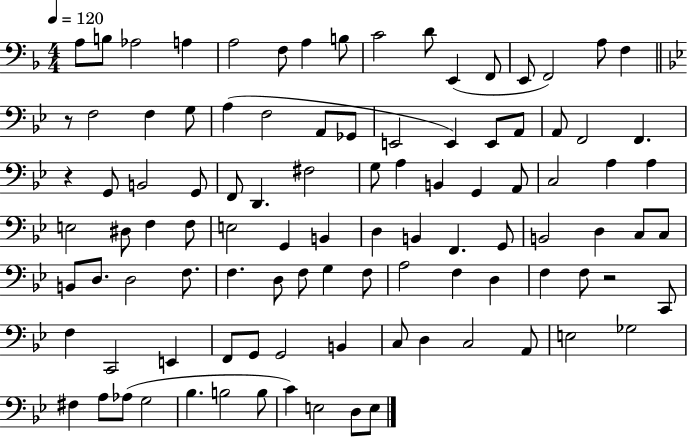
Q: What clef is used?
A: bass